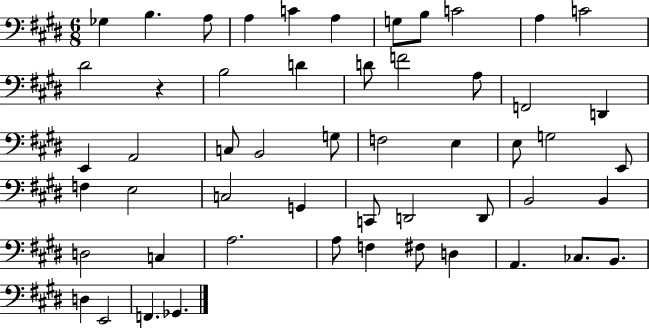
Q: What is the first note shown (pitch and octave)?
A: Gb3